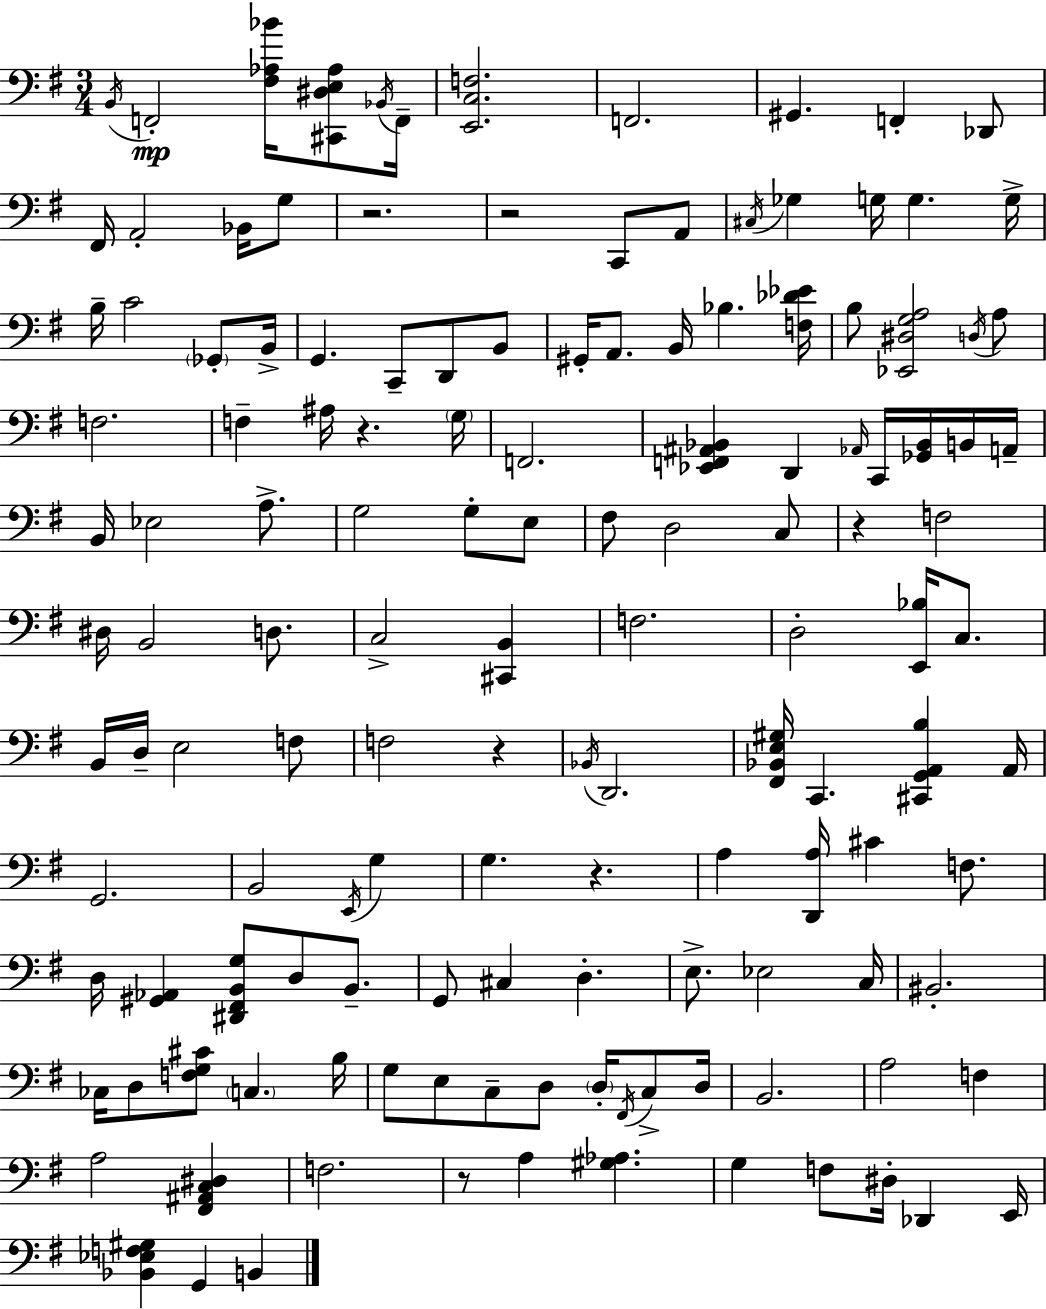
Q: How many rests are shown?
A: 7